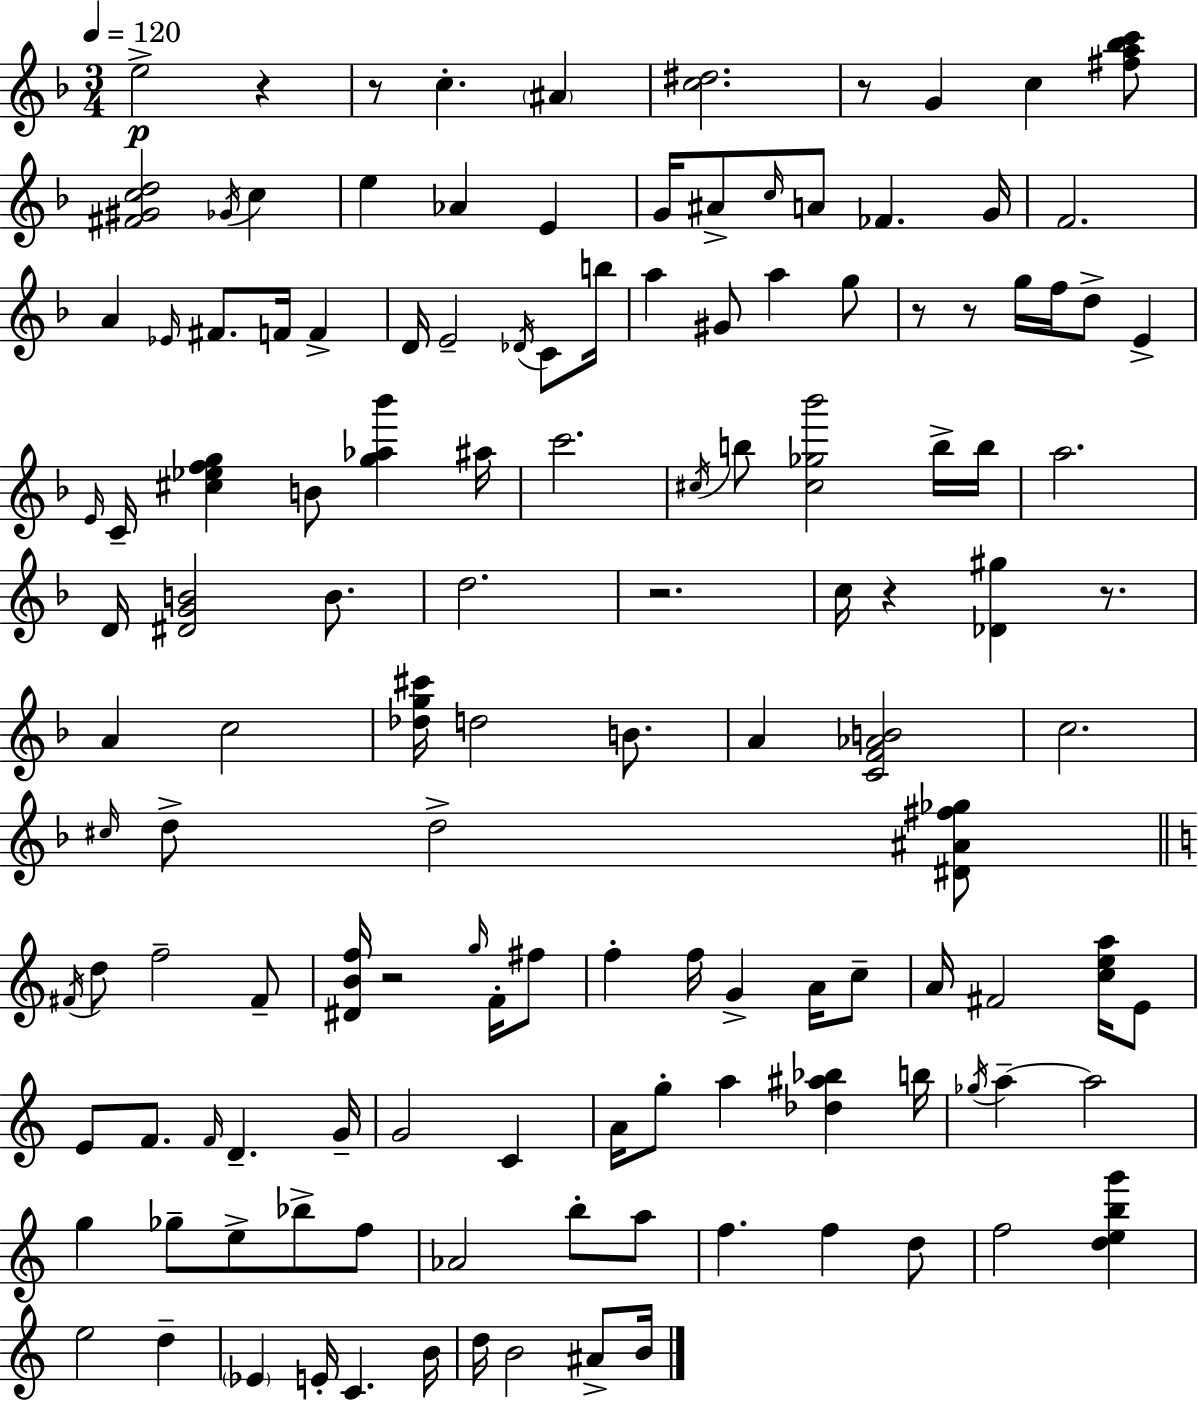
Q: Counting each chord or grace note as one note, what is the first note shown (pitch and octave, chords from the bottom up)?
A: E5